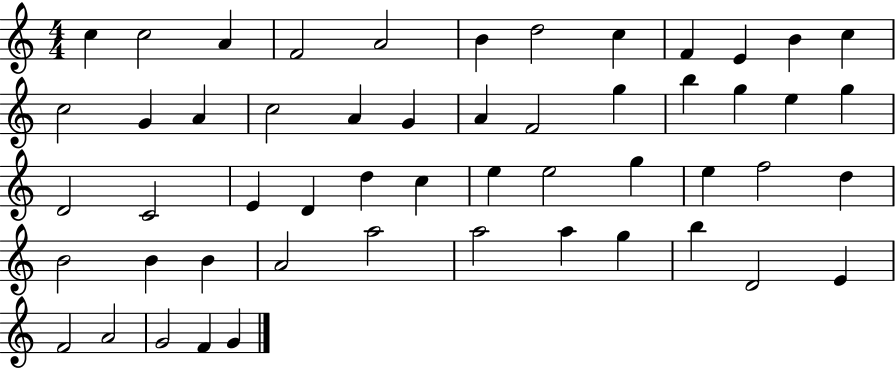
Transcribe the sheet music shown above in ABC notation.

X:1
T:
M:4/4
L:1/8
K:C
c2 c4 A2 | F4 A4 | B2 d4 c2 | F2 E2 B2 c2 |
c4 G2 A2 | c4 A2 G2 | A2 F4 g2 | b2 g2 e2 g2 |
D4 C4 | E2 D2 d2 c2 | e2 e4 g2 | e2 f4 d2 |
B4 B2 B2 | A4 a4 | a4 a2 g2 | b2 D4 E2 |
F4 A4 | G4 F2 G2 |]